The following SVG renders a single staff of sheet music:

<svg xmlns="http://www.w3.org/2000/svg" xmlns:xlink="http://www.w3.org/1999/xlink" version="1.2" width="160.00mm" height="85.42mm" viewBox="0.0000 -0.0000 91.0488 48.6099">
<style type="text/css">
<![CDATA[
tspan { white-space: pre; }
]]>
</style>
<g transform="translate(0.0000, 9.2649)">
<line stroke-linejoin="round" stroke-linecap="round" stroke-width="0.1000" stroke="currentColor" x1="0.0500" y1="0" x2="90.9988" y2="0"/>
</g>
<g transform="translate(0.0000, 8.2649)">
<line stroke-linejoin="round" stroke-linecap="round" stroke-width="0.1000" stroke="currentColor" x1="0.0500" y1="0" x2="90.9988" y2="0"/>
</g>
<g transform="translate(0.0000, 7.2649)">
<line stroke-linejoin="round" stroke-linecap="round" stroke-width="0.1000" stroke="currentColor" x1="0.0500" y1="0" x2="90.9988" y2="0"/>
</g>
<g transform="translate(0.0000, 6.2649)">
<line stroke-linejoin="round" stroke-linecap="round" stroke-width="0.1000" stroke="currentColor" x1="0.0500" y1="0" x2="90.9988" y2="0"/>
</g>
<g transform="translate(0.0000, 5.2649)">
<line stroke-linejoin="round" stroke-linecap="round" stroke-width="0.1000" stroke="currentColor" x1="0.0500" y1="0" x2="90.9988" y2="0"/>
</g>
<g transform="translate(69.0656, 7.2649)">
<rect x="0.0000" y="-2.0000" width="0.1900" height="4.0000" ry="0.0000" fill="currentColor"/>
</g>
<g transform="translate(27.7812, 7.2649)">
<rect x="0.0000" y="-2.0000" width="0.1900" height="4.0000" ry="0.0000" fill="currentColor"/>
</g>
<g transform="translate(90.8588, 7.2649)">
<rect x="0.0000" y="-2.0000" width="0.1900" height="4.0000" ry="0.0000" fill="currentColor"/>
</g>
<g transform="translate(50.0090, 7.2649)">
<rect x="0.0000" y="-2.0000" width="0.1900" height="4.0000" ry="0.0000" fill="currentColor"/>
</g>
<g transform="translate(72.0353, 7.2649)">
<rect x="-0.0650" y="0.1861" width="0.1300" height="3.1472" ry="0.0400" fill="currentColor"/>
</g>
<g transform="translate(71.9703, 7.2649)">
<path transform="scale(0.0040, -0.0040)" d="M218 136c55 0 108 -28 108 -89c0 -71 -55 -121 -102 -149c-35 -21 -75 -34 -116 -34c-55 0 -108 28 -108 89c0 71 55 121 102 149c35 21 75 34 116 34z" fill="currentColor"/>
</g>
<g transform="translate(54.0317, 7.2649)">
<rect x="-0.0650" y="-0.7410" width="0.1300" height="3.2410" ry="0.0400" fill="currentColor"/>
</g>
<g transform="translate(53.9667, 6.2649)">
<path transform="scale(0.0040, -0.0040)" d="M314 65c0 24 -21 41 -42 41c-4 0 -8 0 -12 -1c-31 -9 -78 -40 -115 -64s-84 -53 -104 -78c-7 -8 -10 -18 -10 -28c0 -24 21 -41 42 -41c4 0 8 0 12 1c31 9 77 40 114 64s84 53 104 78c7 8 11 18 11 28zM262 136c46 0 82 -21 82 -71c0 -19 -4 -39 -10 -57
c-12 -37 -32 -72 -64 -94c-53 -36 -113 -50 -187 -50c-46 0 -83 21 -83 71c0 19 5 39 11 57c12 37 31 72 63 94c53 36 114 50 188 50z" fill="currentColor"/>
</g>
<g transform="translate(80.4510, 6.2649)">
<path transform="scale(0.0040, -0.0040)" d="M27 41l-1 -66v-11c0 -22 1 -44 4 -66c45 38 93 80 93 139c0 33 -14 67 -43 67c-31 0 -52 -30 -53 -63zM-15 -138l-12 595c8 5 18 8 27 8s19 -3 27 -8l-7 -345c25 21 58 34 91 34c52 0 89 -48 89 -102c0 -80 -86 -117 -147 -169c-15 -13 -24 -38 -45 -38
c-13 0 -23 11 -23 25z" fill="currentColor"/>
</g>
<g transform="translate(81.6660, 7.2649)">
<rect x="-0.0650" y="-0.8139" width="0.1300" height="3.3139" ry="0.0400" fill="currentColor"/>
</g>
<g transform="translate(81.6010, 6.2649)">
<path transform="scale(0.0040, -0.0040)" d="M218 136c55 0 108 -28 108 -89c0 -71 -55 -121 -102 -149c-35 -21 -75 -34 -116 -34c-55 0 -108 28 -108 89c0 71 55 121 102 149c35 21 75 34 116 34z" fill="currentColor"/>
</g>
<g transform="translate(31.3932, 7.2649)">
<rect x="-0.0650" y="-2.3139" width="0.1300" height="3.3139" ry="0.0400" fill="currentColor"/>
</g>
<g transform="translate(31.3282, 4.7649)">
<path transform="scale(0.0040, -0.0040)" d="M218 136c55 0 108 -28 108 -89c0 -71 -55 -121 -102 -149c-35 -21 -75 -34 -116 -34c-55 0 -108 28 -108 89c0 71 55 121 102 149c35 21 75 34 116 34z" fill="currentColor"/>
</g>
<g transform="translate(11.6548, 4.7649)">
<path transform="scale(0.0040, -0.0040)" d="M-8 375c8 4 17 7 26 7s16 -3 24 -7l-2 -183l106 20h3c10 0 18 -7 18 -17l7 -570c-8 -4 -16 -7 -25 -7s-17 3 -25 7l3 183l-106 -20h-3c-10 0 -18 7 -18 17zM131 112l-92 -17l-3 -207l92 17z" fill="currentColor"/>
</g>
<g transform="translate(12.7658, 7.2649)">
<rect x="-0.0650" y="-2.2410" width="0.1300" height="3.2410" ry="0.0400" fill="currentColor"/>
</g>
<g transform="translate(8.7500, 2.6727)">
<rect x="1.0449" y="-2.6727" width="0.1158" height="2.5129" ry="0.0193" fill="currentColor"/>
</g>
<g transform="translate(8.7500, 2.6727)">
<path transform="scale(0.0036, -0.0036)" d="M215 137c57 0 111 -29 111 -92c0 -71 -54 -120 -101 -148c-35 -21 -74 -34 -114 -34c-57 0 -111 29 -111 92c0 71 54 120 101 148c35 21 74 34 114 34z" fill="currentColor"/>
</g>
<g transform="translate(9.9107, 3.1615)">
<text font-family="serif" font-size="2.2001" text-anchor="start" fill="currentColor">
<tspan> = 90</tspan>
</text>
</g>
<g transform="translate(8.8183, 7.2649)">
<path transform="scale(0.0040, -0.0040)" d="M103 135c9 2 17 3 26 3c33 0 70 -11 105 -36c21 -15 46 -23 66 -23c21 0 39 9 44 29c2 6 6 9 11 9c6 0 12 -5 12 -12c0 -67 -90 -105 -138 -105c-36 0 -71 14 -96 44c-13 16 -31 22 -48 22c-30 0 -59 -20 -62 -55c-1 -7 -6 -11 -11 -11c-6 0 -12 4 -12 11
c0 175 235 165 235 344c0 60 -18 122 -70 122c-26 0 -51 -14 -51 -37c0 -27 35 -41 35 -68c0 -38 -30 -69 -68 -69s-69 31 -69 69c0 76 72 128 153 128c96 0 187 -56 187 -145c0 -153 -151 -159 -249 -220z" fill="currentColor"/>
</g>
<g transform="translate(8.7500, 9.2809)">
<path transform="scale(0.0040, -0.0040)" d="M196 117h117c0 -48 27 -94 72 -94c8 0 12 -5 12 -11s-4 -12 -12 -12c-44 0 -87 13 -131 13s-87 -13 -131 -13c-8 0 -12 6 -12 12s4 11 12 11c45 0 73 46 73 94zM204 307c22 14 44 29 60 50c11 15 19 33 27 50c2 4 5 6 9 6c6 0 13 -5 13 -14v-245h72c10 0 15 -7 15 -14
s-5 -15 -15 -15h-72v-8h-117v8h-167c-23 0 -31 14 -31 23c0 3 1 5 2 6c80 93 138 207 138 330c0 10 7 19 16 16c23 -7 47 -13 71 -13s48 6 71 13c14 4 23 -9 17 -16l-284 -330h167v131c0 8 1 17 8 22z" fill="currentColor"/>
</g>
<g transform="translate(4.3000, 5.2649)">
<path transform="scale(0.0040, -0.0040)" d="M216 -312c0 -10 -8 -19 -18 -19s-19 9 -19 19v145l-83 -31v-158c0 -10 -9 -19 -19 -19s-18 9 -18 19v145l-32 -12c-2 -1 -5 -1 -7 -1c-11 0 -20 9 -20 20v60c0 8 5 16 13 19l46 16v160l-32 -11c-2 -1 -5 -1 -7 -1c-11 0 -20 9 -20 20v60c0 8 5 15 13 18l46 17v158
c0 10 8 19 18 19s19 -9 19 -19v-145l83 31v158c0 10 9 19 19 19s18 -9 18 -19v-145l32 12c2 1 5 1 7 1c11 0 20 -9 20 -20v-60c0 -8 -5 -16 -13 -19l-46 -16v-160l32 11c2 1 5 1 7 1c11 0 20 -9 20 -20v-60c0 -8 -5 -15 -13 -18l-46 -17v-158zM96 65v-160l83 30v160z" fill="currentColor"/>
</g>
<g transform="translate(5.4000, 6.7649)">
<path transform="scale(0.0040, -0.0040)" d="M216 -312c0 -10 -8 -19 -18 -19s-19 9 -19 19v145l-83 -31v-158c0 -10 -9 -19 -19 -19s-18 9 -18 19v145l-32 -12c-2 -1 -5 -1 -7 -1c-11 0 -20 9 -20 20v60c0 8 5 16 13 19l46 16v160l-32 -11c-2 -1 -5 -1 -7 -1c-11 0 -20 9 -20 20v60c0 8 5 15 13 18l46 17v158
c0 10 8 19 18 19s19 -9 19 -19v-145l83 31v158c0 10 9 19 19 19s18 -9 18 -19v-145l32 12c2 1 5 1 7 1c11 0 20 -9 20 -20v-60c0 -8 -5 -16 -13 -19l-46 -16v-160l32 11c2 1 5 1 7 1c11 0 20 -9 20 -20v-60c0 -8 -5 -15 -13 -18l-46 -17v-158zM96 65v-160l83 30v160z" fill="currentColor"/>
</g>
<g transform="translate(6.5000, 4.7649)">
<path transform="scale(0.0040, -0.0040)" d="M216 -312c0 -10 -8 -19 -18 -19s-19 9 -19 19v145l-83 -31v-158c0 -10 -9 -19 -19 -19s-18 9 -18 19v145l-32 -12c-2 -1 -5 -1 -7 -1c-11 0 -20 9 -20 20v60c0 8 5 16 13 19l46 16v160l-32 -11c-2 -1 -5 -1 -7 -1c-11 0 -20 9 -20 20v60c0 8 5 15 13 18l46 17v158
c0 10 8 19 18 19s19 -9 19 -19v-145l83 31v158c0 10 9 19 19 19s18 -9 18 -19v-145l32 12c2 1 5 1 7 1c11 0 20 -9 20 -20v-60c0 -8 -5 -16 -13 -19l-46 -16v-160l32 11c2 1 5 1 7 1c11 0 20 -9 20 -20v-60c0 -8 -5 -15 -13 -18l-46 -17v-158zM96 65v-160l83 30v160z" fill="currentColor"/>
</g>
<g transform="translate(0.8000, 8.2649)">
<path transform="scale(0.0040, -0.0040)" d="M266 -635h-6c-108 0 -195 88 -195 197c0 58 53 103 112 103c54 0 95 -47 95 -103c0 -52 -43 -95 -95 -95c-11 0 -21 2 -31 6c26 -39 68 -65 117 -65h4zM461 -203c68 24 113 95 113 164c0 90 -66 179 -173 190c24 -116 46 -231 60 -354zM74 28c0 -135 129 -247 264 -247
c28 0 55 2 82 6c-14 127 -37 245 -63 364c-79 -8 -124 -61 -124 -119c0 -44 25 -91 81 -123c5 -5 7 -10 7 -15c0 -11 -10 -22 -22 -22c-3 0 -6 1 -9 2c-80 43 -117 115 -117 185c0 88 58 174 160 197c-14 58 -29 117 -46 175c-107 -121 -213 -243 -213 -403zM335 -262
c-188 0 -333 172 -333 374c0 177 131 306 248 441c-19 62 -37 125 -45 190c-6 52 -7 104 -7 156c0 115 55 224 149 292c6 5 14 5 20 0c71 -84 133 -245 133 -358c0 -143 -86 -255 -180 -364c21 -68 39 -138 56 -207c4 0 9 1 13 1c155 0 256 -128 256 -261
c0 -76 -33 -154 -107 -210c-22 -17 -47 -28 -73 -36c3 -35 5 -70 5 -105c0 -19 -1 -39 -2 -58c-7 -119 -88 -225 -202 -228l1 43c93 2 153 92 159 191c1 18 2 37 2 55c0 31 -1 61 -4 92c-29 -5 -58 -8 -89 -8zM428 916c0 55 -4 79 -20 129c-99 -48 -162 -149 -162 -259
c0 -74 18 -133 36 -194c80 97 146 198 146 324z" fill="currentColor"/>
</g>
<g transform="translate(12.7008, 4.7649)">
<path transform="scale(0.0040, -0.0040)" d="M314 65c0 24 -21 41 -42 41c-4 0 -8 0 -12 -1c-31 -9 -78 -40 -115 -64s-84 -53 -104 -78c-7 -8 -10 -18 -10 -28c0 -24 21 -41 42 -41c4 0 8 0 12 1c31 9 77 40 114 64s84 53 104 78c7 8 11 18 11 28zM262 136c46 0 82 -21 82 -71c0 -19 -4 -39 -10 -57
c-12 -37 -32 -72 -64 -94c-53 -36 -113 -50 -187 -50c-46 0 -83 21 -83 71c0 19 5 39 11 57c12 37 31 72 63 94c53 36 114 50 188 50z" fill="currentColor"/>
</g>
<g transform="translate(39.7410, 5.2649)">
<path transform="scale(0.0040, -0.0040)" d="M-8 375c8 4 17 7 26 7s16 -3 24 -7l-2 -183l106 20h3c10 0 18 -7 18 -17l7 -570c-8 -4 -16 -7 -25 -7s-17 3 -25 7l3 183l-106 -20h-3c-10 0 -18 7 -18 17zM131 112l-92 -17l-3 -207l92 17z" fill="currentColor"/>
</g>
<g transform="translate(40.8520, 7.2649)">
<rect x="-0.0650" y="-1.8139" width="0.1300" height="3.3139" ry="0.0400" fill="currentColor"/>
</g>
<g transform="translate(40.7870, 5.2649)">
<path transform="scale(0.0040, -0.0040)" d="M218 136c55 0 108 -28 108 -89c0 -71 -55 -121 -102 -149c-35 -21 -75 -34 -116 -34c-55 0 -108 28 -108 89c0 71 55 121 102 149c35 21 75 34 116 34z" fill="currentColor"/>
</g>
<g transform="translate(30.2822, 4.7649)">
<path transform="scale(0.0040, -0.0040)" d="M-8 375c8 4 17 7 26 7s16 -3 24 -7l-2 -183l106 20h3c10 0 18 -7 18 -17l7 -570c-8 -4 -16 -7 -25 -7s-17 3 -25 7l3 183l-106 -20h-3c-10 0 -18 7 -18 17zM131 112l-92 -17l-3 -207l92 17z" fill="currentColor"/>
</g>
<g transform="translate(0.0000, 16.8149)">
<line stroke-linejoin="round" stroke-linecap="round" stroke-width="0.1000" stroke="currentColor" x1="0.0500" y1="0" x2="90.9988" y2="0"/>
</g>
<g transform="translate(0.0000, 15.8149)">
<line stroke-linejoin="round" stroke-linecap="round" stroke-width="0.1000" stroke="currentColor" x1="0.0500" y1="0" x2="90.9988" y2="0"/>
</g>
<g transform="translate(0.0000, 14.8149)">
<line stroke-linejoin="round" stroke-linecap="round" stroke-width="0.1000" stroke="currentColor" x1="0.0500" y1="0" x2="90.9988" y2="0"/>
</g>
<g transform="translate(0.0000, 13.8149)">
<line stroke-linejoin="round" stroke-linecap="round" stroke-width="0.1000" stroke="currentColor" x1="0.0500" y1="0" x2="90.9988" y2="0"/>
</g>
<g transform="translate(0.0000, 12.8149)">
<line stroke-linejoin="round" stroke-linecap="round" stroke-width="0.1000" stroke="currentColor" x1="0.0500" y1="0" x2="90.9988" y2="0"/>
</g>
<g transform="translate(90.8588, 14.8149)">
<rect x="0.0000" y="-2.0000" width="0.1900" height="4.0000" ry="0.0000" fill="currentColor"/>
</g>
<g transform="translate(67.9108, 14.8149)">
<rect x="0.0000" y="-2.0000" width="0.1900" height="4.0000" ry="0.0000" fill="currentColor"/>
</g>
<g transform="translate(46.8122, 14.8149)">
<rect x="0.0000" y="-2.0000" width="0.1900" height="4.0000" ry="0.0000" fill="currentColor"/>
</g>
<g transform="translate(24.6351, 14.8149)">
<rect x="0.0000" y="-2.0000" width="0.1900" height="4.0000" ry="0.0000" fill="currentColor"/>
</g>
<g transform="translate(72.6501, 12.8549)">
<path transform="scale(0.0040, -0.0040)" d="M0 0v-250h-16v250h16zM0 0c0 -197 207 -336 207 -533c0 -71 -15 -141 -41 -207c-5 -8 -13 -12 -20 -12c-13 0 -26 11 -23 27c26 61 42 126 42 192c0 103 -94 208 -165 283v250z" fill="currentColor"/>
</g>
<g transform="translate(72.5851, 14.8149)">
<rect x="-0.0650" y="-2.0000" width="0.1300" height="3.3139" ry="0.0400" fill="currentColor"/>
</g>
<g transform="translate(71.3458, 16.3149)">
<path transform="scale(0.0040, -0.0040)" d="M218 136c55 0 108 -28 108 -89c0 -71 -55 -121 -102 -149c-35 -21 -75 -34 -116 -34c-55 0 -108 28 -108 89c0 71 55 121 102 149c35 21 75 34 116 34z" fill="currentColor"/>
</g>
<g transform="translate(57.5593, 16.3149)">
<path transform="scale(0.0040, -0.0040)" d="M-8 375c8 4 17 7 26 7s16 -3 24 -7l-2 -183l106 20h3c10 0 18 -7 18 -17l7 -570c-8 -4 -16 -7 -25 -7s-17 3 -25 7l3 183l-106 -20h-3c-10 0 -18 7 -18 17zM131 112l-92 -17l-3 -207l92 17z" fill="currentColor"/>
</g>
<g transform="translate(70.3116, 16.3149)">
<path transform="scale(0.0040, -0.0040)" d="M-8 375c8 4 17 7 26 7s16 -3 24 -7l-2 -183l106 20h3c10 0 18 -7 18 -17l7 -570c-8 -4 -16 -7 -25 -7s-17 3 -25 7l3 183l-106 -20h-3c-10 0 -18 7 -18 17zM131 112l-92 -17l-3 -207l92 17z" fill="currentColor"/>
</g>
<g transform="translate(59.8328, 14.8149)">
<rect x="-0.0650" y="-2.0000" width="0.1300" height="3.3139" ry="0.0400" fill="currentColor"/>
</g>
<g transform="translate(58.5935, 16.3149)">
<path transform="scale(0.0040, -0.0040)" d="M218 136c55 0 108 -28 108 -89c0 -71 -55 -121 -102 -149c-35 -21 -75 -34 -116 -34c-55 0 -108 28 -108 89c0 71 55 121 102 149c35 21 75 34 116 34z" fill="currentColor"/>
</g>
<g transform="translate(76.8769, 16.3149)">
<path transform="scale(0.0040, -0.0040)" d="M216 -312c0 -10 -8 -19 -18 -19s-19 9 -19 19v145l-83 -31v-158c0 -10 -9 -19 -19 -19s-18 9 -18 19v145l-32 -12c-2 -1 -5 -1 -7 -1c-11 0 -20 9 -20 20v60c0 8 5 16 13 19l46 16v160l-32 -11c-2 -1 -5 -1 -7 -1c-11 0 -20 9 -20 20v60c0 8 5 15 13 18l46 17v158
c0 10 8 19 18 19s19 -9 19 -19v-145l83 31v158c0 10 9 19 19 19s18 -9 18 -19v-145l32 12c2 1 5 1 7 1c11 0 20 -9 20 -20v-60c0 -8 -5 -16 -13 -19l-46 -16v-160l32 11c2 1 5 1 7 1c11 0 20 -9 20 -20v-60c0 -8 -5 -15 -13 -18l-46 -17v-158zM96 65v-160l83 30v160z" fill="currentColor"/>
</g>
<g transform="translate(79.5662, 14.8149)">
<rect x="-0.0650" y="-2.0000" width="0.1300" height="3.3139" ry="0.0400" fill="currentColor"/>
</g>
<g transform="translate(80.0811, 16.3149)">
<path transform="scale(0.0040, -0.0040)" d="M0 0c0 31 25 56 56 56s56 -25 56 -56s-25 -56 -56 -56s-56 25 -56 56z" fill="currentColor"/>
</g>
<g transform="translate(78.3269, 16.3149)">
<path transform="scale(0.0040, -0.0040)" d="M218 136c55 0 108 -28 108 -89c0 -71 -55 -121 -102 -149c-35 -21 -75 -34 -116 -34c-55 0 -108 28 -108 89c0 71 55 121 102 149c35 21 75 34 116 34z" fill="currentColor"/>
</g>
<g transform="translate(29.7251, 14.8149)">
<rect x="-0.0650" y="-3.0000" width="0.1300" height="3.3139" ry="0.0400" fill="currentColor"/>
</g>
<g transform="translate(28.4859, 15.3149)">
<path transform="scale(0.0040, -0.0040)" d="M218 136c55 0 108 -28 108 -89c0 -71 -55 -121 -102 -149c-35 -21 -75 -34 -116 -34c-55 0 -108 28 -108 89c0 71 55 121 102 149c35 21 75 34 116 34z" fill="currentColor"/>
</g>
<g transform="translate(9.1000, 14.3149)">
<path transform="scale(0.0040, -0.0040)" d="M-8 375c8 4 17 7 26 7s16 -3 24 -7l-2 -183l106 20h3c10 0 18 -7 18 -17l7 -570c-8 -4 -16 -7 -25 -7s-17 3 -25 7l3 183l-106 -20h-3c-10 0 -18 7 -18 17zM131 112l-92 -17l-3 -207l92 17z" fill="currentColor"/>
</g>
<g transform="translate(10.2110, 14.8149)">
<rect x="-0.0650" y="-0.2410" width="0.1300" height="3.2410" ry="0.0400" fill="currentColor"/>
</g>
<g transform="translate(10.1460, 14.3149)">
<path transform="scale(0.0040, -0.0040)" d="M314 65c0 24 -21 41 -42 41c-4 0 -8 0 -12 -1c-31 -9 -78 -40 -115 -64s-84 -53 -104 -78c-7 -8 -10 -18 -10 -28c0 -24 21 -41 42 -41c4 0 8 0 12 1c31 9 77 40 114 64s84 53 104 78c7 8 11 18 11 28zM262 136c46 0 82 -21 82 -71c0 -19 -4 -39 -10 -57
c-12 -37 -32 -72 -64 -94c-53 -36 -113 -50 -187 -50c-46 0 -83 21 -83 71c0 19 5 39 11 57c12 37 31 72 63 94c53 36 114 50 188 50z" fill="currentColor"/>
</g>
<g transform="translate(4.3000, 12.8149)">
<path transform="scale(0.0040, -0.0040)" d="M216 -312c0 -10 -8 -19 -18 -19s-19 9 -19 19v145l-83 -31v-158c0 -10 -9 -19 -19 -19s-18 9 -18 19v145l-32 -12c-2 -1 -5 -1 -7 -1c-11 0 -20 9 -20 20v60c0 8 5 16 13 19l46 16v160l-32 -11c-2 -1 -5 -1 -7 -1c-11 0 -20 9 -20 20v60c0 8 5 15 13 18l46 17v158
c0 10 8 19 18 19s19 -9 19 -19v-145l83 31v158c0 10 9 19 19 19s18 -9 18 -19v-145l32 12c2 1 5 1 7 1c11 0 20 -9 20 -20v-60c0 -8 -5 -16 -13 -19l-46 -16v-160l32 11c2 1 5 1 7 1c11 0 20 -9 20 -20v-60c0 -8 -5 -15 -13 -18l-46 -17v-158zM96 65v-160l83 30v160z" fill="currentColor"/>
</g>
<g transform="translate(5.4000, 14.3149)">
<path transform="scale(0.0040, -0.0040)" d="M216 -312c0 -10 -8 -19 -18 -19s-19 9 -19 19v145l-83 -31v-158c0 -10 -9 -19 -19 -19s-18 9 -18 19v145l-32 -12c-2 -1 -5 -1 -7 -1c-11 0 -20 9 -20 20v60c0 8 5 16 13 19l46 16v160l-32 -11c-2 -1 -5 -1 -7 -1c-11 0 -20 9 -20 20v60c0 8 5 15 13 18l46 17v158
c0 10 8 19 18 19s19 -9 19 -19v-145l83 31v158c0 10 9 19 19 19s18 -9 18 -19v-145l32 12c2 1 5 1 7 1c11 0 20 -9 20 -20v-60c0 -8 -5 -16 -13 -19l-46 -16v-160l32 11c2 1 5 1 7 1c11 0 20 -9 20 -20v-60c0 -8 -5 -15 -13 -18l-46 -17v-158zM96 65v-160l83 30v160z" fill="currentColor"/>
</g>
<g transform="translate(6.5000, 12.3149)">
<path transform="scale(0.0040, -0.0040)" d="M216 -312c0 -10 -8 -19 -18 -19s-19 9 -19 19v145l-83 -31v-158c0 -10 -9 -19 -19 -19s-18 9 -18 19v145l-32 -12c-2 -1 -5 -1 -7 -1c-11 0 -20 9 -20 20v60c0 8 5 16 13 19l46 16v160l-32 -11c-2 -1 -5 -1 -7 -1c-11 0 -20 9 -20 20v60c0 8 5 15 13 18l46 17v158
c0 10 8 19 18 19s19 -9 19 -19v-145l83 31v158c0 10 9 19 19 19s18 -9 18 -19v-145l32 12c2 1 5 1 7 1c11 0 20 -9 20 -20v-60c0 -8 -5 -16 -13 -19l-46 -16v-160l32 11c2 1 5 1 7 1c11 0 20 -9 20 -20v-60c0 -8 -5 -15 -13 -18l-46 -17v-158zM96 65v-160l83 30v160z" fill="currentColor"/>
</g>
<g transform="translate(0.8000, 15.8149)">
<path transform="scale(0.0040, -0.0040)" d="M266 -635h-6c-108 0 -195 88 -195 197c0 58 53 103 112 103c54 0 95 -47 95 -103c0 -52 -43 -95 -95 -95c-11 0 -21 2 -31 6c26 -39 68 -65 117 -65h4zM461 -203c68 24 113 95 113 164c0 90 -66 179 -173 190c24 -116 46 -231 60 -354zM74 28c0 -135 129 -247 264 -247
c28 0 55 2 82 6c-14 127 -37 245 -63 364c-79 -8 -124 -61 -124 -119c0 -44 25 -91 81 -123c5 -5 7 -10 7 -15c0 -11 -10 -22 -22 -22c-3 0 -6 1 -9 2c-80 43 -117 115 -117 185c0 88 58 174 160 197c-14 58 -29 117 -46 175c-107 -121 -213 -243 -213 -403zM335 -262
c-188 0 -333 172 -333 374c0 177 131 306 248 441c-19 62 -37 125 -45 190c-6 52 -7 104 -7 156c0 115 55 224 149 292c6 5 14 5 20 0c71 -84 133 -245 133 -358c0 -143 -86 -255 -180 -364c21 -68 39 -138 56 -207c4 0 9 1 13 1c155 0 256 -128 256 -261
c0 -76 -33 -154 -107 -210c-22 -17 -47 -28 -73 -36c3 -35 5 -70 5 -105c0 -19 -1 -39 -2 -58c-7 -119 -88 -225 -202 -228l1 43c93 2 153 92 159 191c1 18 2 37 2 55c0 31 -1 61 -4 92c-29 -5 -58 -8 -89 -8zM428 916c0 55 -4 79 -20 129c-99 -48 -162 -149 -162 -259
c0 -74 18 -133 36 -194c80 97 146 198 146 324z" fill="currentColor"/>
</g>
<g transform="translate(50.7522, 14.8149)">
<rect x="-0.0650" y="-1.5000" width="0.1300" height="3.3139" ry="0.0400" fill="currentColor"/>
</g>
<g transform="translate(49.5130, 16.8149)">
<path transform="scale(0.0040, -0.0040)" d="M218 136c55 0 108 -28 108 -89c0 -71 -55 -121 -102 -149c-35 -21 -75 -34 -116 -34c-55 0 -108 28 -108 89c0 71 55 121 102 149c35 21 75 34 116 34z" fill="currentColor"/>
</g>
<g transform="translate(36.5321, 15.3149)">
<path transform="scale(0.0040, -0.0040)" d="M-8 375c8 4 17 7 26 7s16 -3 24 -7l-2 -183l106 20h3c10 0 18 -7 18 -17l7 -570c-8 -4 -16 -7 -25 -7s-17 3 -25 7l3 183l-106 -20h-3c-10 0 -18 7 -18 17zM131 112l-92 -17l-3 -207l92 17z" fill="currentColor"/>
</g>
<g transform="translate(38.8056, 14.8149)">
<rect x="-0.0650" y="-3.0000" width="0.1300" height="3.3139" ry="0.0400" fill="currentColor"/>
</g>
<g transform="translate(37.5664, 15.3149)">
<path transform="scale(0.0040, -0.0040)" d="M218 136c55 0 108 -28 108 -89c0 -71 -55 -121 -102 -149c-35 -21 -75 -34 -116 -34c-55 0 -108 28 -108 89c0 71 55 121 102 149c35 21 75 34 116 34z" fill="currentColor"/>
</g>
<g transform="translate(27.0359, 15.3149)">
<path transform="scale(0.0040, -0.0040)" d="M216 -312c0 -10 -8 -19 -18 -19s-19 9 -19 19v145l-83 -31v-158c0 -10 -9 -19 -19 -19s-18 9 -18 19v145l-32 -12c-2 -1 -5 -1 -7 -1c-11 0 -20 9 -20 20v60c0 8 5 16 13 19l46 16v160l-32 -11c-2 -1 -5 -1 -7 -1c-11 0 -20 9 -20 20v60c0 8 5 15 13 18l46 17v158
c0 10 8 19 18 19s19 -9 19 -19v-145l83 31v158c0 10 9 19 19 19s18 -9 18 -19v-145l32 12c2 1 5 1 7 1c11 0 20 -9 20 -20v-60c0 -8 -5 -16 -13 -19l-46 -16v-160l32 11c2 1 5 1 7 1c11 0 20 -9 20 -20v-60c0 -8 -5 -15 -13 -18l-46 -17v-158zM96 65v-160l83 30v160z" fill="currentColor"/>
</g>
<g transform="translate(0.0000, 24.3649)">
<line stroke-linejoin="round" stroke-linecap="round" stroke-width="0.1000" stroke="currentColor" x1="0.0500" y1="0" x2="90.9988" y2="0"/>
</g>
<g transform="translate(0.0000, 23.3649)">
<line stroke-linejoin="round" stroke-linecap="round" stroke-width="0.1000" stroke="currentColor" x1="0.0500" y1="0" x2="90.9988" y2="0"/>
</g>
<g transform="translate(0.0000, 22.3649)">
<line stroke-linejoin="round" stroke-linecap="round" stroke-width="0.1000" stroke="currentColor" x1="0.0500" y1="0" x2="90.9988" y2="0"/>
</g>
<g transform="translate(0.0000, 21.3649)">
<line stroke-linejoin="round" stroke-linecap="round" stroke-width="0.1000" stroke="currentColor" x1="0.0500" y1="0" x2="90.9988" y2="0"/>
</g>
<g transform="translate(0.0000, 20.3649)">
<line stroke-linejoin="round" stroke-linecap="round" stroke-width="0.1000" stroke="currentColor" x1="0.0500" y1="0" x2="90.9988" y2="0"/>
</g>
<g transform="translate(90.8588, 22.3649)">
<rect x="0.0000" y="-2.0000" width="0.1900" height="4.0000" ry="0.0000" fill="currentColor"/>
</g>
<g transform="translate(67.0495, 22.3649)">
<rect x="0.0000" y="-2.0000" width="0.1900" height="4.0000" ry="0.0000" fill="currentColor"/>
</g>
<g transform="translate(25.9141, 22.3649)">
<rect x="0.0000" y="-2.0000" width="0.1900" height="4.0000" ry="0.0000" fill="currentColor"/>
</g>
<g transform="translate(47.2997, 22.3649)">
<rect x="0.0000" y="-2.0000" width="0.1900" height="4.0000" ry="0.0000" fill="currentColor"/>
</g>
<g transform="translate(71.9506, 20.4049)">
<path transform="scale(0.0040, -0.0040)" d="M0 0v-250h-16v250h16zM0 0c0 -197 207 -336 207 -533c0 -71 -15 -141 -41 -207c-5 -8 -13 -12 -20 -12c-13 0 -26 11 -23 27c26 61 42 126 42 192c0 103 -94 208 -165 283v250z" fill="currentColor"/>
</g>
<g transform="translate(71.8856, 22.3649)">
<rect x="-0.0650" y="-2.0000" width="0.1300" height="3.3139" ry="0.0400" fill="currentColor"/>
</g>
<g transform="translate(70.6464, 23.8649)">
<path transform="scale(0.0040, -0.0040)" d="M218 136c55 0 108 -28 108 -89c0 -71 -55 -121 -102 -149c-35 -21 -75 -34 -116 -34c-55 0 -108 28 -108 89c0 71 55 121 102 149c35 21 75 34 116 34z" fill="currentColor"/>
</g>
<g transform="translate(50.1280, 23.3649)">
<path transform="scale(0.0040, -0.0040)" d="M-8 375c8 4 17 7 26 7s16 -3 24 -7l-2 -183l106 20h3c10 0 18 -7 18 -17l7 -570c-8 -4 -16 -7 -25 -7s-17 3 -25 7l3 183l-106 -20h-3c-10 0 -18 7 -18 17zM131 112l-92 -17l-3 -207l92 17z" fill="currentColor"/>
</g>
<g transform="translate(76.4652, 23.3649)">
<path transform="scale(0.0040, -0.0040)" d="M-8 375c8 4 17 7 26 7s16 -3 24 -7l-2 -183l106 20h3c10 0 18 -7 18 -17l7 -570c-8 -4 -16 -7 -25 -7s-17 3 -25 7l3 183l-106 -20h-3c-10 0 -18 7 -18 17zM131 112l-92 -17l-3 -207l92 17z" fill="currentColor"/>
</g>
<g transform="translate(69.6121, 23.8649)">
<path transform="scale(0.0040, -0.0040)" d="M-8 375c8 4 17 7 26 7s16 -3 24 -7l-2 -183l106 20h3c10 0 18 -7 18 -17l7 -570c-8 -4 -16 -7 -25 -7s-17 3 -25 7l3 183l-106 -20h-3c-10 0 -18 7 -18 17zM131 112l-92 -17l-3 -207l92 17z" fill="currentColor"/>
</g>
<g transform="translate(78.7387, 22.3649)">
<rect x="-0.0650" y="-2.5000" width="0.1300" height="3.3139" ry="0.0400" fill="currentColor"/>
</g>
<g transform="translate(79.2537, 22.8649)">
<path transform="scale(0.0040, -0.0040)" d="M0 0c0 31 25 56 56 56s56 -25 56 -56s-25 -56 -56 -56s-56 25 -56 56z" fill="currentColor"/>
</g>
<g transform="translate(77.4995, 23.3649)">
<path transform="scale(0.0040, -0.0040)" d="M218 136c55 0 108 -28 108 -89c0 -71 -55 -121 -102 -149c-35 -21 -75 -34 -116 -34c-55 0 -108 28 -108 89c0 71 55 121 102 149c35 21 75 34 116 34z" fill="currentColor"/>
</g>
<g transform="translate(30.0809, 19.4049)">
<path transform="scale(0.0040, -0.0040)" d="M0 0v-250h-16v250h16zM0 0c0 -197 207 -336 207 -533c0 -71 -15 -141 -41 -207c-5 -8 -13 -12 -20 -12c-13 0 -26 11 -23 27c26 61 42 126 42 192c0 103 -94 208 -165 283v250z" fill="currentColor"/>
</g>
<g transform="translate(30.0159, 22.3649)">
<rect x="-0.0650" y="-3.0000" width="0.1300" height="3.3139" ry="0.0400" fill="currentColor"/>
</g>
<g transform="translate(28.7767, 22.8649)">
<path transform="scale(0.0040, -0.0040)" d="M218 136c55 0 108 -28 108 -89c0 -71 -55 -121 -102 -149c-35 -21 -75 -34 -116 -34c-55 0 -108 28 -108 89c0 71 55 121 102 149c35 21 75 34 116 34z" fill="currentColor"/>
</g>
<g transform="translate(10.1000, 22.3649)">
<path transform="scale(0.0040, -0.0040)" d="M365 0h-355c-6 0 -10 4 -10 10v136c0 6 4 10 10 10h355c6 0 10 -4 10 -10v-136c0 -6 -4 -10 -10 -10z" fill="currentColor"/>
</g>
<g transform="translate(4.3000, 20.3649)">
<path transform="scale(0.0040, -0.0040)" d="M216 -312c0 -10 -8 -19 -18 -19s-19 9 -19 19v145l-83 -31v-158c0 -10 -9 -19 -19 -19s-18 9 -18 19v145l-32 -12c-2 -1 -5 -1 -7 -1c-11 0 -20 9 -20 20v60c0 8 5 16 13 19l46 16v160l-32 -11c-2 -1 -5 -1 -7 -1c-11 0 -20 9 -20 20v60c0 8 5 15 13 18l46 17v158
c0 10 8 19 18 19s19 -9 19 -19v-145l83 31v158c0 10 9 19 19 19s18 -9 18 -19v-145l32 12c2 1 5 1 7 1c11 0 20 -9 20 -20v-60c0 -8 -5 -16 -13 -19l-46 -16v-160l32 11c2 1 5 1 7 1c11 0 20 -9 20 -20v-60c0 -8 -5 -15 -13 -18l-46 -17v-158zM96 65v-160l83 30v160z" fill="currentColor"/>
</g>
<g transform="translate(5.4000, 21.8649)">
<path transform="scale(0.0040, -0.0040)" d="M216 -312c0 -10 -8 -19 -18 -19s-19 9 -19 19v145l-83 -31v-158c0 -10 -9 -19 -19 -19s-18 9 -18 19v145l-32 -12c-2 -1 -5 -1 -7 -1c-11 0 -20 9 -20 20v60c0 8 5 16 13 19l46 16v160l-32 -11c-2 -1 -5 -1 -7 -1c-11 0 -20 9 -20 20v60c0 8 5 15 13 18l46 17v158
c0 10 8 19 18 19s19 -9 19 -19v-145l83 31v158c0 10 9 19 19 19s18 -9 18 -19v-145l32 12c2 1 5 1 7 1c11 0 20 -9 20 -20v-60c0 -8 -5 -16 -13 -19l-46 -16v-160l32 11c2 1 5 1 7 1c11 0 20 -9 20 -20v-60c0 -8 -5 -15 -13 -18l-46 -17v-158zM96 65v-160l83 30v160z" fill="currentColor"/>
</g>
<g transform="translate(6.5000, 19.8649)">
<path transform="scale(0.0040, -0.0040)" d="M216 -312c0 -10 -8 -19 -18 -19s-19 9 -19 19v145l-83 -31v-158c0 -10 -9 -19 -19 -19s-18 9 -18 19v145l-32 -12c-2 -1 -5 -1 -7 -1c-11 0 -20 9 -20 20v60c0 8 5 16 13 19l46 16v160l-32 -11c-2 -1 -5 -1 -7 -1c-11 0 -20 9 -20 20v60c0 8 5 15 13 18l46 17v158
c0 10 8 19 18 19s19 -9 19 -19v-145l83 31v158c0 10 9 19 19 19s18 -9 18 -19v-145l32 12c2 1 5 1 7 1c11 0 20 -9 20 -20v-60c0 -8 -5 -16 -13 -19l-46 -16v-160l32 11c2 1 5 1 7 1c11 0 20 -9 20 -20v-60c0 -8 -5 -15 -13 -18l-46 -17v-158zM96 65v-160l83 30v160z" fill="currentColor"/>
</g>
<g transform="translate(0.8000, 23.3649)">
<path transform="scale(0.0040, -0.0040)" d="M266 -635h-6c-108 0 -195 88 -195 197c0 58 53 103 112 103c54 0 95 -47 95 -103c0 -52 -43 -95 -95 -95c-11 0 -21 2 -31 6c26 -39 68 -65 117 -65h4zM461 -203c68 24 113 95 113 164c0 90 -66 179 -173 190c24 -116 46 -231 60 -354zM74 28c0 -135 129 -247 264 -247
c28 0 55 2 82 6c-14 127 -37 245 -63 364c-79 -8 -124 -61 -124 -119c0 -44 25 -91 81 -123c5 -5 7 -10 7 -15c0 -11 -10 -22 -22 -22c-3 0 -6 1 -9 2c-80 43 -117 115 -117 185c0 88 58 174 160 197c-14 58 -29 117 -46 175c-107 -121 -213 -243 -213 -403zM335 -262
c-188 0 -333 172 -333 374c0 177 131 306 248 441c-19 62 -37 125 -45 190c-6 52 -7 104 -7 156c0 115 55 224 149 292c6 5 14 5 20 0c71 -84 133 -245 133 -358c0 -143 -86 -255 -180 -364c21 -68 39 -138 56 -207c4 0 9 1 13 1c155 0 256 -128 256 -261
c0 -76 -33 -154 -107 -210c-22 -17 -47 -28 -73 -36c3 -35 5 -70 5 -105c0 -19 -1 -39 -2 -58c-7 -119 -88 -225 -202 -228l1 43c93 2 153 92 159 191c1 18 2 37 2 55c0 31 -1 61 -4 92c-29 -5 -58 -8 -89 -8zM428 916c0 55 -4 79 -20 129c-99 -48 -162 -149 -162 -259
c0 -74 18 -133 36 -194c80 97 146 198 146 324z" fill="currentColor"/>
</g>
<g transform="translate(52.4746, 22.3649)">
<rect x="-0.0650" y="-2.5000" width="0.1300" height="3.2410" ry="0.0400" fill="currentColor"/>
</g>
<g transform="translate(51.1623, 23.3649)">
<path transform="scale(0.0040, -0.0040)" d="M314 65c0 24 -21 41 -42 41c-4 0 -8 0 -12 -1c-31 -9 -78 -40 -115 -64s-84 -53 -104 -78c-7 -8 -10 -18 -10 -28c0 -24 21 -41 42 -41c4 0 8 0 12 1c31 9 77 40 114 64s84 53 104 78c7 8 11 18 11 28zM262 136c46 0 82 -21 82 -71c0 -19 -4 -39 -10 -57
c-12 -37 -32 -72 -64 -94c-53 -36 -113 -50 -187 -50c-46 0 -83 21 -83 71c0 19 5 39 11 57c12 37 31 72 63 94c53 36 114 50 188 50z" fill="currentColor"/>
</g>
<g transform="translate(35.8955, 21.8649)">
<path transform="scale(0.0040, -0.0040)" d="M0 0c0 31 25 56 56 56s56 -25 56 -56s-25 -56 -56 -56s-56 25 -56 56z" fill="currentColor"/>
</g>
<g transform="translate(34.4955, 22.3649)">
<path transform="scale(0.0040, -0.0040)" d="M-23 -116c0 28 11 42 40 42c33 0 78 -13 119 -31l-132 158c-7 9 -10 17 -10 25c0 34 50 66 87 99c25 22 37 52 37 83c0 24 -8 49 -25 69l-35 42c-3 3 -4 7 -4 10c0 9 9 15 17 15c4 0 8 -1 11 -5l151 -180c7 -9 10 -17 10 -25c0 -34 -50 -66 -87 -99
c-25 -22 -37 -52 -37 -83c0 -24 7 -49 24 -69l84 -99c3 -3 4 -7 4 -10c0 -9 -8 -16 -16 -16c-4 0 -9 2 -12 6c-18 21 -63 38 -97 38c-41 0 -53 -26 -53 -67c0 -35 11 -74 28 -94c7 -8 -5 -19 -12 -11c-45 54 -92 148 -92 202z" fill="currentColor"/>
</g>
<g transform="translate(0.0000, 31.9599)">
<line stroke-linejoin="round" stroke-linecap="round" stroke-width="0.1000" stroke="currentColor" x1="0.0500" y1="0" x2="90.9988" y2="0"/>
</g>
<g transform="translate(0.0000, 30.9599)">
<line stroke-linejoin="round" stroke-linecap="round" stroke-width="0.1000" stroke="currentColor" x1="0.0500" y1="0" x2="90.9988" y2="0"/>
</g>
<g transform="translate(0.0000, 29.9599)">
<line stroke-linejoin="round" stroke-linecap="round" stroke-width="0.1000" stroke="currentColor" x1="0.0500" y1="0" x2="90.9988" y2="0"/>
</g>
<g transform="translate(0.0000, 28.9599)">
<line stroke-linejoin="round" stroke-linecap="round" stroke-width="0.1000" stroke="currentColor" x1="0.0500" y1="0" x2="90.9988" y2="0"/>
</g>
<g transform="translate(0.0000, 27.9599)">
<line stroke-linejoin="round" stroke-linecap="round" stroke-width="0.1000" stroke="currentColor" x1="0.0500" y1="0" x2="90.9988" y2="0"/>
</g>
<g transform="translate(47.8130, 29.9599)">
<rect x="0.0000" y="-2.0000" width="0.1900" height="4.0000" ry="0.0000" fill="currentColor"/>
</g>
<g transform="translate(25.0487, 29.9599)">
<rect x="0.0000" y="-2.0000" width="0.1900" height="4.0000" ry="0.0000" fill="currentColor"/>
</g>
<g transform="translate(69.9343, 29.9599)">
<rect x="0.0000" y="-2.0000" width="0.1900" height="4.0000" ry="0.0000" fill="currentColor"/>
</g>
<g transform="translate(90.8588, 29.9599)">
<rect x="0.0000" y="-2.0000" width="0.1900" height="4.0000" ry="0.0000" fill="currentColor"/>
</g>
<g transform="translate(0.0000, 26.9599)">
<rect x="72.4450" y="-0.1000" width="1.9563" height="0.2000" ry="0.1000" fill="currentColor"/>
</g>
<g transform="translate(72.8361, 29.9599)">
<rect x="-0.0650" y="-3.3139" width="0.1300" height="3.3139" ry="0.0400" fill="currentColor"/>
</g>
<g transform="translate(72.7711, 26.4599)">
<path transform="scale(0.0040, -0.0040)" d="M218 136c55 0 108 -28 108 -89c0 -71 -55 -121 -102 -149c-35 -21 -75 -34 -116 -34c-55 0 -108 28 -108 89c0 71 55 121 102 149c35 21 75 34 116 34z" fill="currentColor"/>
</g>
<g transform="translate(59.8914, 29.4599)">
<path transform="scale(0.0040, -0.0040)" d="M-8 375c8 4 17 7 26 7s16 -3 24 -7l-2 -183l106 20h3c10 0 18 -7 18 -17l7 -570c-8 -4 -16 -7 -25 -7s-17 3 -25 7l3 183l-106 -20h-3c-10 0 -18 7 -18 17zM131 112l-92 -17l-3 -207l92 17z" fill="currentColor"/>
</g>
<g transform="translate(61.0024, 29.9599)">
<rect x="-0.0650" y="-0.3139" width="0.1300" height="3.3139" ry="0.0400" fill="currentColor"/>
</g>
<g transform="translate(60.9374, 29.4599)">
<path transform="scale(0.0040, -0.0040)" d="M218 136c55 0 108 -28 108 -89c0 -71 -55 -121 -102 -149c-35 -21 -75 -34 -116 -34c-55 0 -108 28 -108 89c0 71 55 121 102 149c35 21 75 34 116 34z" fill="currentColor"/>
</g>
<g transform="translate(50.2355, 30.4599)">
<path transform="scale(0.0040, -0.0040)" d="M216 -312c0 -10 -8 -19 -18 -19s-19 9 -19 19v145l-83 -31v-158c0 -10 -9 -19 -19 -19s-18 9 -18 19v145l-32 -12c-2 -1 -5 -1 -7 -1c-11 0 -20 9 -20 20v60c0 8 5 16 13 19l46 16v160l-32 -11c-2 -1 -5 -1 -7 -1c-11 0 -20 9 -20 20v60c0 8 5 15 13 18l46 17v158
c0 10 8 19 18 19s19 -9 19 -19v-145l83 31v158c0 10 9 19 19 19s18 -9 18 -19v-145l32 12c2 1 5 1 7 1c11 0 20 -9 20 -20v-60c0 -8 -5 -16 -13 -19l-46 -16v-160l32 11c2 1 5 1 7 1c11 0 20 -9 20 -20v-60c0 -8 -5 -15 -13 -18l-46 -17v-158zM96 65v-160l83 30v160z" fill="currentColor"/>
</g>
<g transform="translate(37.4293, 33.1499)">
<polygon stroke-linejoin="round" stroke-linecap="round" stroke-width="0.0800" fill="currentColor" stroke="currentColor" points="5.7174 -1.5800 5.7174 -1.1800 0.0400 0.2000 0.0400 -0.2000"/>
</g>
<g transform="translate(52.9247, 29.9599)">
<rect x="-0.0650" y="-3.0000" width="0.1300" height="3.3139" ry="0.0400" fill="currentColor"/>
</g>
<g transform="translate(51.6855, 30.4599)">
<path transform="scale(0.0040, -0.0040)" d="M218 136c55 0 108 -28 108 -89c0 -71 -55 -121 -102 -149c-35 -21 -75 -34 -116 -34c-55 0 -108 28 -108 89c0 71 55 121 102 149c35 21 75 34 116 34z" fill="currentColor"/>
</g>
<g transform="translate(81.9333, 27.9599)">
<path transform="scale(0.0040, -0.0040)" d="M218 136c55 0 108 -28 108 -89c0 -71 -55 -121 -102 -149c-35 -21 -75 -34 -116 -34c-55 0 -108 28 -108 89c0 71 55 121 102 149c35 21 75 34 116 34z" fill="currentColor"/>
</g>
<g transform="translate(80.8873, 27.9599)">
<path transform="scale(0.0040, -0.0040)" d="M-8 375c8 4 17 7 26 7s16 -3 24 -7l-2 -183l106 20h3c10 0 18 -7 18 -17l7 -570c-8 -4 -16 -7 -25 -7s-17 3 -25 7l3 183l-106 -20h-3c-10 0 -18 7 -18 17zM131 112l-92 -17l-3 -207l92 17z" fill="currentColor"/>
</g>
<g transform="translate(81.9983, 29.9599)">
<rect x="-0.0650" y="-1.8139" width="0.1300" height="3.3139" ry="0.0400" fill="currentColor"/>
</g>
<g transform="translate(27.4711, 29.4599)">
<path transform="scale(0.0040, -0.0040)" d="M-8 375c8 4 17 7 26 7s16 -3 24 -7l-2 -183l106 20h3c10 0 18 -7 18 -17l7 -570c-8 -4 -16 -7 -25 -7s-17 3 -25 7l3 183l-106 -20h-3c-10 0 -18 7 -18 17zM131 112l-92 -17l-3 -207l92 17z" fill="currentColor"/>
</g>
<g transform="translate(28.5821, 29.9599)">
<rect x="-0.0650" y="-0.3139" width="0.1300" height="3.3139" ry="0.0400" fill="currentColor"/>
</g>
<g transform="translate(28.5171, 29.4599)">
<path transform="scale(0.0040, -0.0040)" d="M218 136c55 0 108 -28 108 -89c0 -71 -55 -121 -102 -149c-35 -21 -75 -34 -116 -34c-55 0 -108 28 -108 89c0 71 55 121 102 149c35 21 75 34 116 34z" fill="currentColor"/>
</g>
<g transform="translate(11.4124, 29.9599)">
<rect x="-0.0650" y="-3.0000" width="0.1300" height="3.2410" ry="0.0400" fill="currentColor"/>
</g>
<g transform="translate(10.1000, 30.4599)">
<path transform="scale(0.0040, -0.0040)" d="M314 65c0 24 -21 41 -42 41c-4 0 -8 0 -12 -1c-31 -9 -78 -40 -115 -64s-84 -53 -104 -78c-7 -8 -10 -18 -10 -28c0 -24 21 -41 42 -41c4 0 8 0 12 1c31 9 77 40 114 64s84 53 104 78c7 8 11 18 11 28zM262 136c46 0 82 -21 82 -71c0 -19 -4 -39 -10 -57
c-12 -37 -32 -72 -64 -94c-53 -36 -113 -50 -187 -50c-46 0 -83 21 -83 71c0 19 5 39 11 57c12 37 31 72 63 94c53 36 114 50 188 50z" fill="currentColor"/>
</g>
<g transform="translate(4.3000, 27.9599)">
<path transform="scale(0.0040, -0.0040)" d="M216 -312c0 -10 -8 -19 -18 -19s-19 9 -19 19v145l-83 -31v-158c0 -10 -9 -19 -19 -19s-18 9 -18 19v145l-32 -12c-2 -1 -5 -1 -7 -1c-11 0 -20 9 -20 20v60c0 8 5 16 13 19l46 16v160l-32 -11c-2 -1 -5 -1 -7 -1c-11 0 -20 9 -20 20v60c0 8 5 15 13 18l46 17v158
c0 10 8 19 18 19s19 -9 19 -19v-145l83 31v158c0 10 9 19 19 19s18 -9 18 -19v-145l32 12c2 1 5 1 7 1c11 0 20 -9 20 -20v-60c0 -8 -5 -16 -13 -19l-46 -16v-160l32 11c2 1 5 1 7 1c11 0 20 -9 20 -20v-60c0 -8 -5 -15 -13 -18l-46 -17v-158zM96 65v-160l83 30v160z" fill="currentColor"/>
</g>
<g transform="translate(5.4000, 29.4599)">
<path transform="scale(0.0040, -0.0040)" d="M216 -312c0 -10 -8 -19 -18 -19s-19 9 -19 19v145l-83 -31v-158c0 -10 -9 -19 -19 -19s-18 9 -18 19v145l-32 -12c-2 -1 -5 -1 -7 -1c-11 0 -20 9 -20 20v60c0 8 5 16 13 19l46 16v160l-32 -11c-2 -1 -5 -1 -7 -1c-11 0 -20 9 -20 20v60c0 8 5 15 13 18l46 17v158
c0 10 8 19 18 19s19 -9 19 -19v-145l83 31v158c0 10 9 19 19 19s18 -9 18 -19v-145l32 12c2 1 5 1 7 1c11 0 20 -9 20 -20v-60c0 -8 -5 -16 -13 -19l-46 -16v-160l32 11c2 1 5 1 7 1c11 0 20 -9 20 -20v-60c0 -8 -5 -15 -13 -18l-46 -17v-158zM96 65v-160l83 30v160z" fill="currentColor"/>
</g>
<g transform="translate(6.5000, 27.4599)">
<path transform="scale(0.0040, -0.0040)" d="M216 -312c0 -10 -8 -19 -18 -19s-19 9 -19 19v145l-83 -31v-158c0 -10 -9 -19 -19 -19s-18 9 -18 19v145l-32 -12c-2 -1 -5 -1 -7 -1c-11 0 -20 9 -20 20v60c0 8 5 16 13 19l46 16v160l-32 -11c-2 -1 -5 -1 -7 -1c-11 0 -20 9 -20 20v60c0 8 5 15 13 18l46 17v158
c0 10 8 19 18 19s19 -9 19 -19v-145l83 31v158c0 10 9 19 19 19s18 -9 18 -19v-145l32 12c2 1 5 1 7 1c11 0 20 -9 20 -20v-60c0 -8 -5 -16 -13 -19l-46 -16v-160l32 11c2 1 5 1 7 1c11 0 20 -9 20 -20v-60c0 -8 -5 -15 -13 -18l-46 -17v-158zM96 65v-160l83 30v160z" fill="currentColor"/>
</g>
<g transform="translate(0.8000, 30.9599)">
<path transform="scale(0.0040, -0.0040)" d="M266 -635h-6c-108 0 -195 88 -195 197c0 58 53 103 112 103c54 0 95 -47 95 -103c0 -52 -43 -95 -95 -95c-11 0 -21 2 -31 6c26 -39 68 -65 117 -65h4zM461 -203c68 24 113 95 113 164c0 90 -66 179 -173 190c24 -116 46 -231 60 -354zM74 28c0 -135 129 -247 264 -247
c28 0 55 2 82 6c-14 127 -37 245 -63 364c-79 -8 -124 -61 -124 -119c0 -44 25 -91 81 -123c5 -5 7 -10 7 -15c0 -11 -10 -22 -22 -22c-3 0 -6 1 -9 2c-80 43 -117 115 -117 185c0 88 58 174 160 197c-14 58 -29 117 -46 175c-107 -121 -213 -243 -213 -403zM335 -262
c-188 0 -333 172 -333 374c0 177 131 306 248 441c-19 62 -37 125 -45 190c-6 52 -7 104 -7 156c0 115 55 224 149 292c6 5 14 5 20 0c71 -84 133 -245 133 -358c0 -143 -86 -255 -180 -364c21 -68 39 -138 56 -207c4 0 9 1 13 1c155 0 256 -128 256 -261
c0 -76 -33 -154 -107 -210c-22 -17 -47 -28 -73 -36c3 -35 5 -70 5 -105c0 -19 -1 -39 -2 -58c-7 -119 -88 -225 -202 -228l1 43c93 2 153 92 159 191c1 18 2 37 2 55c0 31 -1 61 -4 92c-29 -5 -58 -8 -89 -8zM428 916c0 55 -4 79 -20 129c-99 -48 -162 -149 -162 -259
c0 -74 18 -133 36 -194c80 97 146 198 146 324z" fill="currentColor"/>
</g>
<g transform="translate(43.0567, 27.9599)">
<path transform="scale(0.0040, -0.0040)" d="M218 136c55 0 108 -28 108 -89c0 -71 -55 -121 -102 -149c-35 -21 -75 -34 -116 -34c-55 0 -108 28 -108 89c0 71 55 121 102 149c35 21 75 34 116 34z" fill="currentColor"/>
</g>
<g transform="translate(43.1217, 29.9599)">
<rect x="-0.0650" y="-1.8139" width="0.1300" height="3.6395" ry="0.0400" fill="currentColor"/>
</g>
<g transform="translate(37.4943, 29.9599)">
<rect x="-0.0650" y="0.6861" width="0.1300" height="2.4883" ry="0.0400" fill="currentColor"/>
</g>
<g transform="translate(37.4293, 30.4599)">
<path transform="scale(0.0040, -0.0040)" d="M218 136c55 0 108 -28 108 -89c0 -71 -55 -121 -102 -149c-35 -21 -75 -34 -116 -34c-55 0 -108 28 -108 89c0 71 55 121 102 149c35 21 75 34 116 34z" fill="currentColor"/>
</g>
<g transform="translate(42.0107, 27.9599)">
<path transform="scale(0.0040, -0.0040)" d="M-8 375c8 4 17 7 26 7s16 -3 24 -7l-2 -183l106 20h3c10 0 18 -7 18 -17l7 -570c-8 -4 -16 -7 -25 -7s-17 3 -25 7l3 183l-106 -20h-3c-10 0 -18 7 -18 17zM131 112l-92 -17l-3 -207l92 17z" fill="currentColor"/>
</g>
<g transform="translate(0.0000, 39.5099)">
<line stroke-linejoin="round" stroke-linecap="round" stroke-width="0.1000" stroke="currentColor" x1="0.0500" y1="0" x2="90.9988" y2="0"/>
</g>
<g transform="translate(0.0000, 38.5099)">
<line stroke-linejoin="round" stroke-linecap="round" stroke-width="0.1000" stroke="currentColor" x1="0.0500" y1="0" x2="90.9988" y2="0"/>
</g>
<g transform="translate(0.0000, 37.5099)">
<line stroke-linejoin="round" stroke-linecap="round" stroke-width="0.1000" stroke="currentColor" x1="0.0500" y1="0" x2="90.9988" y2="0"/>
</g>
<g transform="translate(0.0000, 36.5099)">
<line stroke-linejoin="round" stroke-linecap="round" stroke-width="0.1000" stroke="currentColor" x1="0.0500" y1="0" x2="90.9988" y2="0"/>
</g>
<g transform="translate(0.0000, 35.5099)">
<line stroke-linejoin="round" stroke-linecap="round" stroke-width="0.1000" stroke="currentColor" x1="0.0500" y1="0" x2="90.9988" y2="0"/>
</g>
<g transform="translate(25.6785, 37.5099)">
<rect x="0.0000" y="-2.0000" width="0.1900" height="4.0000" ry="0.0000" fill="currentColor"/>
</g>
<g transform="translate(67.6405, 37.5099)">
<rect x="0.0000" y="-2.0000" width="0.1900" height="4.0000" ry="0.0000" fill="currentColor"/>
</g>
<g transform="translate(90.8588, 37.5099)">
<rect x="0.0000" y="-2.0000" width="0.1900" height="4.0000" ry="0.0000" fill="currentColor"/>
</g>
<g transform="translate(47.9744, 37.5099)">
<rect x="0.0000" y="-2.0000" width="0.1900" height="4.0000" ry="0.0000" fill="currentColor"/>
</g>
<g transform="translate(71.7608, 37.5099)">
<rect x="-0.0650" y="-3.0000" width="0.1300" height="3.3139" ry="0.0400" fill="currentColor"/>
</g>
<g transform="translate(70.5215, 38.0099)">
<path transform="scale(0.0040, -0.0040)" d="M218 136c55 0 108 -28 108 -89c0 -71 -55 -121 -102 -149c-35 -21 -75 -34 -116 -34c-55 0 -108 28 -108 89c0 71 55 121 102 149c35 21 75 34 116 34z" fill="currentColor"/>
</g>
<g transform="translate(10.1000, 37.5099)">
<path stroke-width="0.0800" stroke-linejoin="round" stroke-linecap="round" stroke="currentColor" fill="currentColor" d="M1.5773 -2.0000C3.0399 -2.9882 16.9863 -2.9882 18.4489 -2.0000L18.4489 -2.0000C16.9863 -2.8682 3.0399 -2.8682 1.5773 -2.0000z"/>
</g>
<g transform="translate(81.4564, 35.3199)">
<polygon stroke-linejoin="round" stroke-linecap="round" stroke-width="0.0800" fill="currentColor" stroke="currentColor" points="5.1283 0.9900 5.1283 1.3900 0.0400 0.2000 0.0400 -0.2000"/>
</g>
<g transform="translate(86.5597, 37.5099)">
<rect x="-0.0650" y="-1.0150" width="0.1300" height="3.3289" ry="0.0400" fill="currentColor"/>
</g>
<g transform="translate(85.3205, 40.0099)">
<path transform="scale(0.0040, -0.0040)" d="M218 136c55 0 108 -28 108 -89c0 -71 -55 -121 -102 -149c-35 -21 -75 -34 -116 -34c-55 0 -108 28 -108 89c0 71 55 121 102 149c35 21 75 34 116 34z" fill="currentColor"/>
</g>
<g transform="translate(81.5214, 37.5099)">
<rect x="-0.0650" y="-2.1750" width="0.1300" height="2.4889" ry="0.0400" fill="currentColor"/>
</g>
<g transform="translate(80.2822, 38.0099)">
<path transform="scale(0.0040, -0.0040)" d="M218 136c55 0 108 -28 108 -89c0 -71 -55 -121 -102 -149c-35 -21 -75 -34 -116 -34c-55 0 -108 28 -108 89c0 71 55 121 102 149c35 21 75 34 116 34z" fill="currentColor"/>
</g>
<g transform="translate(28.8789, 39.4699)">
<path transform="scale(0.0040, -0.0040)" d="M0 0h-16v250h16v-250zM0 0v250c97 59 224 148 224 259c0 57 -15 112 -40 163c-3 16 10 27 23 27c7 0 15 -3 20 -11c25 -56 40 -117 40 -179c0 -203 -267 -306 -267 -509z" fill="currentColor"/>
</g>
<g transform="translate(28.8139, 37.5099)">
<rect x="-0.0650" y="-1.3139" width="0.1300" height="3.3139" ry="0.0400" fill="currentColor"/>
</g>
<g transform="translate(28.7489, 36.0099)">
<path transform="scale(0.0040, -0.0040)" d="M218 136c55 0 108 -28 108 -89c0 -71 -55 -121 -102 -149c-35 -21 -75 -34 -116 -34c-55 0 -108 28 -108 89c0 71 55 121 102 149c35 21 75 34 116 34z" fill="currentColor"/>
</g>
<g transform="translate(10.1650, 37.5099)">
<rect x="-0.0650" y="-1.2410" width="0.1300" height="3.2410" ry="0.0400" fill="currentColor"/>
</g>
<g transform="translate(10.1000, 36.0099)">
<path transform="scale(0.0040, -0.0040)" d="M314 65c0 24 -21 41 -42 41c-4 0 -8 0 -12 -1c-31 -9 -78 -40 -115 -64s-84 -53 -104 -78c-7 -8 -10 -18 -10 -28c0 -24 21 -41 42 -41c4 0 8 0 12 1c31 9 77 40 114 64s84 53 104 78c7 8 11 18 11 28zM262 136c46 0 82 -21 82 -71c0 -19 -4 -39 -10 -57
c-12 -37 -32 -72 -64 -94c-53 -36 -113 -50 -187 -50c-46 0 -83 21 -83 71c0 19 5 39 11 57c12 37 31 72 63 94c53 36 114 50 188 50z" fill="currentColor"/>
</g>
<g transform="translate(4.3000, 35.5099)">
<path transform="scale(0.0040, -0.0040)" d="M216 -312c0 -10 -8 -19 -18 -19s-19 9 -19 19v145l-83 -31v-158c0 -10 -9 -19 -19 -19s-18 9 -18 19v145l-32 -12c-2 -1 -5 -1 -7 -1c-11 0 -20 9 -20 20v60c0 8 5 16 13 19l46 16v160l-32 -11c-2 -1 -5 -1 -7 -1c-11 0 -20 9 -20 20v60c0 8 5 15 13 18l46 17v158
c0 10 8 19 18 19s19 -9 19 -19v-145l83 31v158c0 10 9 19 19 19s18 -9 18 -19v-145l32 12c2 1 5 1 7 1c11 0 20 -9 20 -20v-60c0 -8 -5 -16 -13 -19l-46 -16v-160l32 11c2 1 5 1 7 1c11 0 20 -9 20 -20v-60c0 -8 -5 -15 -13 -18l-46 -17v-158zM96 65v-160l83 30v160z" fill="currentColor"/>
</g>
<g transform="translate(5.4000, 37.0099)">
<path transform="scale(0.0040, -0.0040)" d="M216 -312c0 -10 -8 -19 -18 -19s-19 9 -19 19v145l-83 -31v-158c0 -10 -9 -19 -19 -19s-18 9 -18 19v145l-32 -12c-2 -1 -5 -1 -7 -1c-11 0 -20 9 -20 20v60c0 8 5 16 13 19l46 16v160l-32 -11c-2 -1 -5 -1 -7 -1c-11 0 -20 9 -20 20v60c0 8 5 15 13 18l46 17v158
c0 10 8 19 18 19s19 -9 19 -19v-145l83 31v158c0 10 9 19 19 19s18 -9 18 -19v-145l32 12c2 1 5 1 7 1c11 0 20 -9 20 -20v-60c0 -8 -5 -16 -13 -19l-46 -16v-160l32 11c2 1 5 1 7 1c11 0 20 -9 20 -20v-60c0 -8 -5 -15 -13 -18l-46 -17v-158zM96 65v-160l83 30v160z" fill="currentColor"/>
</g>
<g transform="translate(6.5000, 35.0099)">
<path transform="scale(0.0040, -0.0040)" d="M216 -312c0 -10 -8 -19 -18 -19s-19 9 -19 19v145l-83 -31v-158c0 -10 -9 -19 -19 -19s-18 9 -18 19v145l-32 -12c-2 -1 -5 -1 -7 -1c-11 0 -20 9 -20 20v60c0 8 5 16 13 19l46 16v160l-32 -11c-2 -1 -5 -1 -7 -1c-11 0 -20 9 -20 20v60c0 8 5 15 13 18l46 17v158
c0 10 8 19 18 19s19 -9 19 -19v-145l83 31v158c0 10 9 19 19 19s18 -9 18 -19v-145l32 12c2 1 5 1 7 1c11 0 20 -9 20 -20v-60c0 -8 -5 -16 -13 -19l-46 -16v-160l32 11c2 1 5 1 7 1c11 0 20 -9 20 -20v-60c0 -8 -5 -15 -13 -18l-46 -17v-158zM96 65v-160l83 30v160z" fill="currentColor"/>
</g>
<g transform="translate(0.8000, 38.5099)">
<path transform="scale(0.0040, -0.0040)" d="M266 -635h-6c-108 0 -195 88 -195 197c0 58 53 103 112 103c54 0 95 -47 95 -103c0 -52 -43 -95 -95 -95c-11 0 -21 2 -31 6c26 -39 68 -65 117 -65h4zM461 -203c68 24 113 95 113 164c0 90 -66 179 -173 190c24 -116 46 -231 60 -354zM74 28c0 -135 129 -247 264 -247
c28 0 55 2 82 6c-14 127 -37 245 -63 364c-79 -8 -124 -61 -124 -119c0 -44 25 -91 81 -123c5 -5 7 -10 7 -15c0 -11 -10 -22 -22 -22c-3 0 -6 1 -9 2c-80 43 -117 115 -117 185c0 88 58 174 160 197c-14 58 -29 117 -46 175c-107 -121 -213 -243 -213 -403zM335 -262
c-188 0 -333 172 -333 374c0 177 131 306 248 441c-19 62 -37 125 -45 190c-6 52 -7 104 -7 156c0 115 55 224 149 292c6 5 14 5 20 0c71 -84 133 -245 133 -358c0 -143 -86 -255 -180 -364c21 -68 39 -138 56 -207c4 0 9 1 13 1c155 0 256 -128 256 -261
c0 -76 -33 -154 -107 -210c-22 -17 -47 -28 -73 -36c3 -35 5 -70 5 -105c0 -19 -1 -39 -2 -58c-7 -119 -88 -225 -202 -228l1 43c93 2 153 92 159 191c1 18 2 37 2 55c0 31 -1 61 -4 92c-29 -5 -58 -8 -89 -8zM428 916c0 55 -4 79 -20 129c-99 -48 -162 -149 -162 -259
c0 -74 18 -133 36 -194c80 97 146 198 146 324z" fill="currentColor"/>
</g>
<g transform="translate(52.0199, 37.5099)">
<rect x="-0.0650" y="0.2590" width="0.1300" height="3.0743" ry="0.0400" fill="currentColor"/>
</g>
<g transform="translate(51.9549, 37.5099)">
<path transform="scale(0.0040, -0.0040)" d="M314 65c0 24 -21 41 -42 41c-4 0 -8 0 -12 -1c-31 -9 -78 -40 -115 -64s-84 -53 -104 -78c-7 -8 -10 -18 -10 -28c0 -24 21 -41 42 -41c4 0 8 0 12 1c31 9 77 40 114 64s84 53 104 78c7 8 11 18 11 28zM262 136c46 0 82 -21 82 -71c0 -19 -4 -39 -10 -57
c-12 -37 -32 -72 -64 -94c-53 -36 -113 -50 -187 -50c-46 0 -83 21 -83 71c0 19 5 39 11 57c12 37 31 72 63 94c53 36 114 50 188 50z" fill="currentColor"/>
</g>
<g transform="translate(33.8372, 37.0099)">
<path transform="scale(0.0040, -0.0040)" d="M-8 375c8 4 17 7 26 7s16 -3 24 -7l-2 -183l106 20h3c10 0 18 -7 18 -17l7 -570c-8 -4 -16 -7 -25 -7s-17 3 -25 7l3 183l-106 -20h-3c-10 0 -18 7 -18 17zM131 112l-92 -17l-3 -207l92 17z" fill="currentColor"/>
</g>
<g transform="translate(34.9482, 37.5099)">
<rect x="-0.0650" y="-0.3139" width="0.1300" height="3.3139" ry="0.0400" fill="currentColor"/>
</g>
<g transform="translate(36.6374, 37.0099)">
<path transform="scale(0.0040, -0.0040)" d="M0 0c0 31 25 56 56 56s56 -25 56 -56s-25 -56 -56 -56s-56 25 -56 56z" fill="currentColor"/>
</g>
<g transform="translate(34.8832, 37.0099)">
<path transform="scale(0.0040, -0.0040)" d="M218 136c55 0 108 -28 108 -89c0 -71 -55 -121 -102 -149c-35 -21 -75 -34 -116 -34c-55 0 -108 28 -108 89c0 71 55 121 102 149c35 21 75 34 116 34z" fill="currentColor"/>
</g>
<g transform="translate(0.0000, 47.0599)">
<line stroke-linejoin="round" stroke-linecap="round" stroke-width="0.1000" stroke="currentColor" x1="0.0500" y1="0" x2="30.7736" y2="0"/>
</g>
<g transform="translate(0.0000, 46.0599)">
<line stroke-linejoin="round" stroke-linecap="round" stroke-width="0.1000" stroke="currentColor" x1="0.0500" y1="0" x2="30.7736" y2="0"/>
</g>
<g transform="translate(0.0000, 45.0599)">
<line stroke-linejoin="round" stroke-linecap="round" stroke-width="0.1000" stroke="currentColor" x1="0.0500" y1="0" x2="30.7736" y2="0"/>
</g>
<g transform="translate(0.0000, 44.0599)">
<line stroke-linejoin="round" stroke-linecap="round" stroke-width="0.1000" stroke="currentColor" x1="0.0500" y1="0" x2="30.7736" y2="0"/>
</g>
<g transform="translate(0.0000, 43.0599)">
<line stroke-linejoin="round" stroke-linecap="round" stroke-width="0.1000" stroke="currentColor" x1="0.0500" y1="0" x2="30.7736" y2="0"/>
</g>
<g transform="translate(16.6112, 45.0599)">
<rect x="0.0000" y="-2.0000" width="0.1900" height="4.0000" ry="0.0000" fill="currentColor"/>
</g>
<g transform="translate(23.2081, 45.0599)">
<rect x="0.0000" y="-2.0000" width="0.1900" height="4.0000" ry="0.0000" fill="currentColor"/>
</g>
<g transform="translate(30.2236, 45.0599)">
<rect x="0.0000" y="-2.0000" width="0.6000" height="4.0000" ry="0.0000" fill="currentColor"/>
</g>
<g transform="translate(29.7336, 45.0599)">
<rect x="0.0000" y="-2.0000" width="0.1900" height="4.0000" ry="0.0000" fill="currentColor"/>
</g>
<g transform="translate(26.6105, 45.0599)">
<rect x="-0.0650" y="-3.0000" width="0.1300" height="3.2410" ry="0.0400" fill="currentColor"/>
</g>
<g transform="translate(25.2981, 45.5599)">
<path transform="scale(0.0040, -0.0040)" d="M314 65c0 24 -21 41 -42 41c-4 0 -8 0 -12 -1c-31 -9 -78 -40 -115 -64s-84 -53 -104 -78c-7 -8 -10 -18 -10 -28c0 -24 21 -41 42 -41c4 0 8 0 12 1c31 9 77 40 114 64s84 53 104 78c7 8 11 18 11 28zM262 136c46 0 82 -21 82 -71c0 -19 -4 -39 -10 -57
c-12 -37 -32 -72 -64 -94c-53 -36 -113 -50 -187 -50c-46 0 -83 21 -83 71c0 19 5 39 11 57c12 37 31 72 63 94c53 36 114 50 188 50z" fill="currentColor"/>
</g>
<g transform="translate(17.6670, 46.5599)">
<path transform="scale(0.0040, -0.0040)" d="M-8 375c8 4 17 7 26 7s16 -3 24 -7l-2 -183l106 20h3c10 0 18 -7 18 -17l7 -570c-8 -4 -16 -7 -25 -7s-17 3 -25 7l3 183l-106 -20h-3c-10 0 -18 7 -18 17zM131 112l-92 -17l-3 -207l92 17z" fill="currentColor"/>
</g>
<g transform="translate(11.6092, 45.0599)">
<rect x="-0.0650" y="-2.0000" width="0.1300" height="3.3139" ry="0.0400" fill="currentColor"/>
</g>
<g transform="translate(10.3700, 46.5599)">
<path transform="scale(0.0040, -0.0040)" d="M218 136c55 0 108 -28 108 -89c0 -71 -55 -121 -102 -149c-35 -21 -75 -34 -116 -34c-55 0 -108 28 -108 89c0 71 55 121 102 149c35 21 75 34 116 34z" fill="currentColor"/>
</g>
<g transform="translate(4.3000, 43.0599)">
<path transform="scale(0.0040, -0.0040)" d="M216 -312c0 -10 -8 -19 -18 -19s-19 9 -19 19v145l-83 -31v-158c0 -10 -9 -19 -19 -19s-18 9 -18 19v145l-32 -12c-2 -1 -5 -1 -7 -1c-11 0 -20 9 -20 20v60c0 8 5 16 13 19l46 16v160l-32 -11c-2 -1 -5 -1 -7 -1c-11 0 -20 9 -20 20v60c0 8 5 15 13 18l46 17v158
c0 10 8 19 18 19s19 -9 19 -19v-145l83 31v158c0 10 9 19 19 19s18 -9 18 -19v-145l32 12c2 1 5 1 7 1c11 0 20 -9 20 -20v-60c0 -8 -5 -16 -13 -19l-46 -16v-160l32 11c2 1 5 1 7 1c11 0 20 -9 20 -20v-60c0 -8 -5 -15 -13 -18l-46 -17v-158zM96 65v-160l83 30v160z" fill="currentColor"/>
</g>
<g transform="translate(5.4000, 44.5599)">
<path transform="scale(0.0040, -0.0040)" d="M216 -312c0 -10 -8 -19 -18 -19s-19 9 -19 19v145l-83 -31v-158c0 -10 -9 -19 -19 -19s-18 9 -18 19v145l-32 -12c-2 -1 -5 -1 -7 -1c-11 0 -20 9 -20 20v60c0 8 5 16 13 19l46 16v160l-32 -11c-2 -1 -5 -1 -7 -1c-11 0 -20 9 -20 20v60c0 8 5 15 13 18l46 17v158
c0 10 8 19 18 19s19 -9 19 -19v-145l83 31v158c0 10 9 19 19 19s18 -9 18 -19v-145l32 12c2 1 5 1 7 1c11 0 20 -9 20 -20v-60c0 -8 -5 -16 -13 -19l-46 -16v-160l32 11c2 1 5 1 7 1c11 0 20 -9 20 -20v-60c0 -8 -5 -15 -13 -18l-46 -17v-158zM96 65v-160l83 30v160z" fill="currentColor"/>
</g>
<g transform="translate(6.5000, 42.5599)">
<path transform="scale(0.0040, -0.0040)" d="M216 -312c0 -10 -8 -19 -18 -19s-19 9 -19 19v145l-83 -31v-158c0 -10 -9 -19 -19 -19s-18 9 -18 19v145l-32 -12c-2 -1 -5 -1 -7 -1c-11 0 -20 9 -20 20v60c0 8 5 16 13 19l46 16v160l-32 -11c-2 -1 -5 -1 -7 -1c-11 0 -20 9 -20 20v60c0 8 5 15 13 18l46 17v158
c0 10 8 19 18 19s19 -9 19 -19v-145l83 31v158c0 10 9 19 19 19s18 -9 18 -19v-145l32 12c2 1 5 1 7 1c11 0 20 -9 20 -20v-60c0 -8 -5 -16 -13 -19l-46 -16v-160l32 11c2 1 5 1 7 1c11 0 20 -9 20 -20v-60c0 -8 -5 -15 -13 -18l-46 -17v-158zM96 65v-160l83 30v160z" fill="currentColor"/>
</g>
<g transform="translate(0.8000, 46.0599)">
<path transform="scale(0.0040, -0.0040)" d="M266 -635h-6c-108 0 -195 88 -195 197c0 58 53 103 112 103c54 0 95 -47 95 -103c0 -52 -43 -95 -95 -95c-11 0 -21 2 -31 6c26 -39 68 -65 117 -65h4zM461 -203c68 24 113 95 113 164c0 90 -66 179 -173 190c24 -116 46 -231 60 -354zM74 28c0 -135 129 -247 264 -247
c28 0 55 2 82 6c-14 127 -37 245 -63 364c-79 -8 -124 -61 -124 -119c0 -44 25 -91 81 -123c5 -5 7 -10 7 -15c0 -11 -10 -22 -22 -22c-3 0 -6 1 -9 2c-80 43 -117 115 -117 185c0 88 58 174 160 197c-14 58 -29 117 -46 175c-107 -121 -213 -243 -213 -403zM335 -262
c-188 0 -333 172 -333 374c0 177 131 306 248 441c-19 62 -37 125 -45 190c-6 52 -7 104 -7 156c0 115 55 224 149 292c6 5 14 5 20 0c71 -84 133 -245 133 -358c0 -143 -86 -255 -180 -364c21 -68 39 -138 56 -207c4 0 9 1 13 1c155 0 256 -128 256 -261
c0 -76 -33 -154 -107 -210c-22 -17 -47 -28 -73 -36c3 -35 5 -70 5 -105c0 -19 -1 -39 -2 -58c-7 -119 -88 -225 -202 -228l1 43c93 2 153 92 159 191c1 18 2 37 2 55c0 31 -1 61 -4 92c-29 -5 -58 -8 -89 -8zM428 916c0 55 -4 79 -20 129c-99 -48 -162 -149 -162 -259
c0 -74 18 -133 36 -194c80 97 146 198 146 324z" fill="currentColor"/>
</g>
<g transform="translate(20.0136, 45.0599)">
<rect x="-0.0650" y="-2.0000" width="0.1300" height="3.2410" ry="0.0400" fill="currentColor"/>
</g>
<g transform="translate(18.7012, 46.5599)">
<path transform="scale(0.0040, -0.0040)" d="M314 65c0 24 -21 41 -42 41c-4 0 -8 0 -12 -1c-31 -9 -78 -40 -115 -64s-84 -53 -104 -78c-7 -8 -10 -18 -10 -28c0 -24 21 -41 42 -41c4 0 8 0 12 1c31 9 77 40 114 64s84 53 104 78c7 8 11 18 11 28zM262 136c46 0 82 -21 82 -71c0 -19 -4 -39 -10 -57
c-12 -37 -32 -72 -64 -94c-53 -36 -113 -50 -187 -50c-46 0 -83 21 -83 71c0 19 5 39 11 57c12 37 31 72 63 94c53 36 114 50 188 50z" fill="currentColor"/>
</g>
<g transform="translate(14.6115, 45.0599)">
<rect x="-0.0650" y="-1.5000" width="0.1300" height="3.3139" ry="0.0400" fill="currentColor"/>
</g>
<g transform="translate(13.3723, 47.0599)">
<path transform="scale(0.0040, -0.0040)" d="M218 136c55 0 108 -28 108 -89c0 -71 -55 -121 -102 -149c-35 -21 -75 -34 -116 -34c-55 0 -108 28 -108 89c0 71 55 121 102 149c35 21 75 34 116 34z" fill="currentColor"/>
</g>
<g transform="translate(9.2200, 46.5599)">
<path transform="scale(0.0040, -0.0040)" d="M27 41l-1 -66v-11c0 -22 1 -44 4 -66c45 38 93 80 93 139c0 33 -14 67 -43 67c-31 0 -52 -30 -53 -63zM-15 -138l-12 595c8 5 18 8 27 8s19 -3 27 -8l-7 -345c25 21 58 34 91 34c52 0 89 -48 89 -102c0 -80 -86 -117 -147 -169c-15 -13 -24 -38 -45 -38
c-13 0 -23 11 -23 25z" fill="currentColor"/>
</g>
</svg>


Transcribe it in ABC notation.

X:1
T:
M:2/4
L:1/8
Q:1/4=90
K:A
=g4 | =g2 =f2 | d4 | B2 _d2 |
=c4 | ^A2 =A2 | E2 =F2 | =F ^F3 |
z4 | A z3 | =G4 | =F =G3 |
A4 | =c2 A =f | ^A2 =c2 | b2 =f2 |
e4- | e =c3 | B4 | A2 A D |
_F2 E2 | =F4 | A4 |]